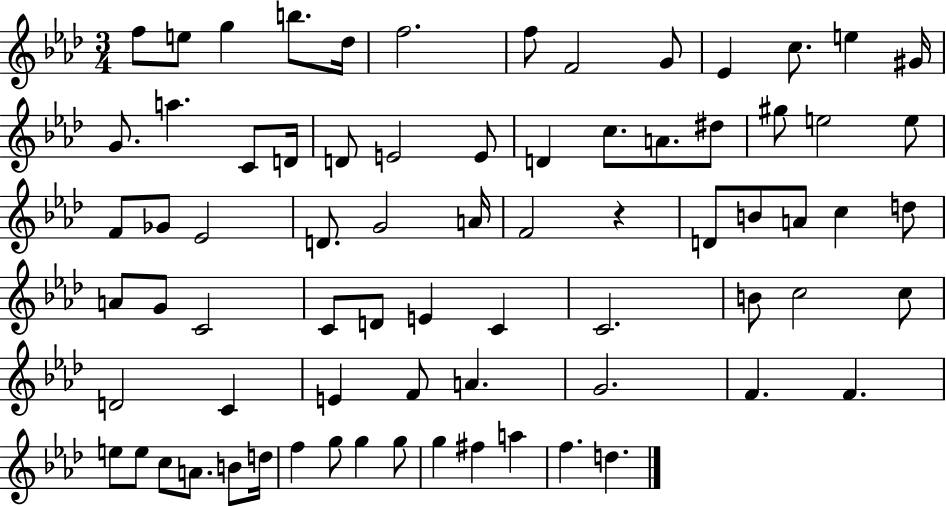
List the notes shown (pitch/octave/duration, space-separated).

F5/e E5/e G5/q B5/e. Db5/s F5/h. F5/e F4/h G4/e Eb4/q C5/e. E5/q G#4/s G4/e. A5/q. C4/e D4/s D4/e E4/h E4/e D4/q C5/e. A4/e. D#5/e G#5/e E5/h E5/e F4/e Gb4/e Eb4/h D4/e. G4/h A4/s F4/h R/q D4/e B4/e A4/e C5/q D5/e A4/e G4/e C4/h C4/e D4/e E4/q C4/q C4/h. B4/e C5/h C5/e D4/h C4/q E4/q F4/e A4/q. G4/h. F4/q. F4/q. E5/e E5/e C5/e A4/e. B4/e D5/s F5/q G5/e G5/q G5/e G5/q F#5/q A5/q F5/q. D5/q.